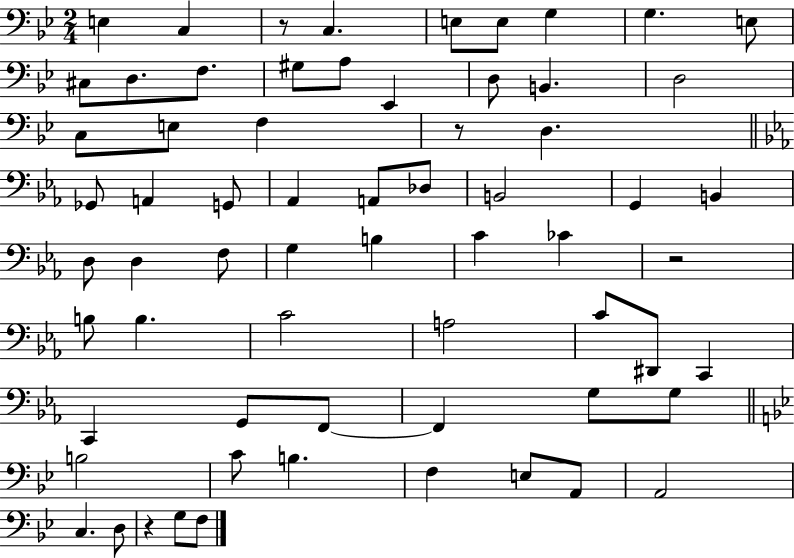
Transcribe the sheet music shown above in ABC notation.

X:1
T:
M:2/4
L:1/8
K:Bb clef=bass
=E,2 C,2 | z C,3 | =E, =E, G,2 | G,3 =E, |
^C, D,3/2 F,3/2 | ^G, A, E,,2 | D, =B,,3 | D,4 |
C, =E, F,2 | z D,3 ||
K:Eb clef=bass
_G,, =A,,2 =G,, | A,,2 =A,, _D, | =B,,4 | G,,2 =B,,2 |
D, D,2 F, | G,2 =B,2 | C2 _C2 | z4 |
=B, =B,3 | C4 | =A,4 | C ^D,, C,,2 |
C,,2 G,, F,,- | F,,2 G, G, ||
K:Gm clef=bass
=B,4 | C =B,3 | F,2 =E, A,, | A,,4 |
C,3 D, | z2 G, F, |]